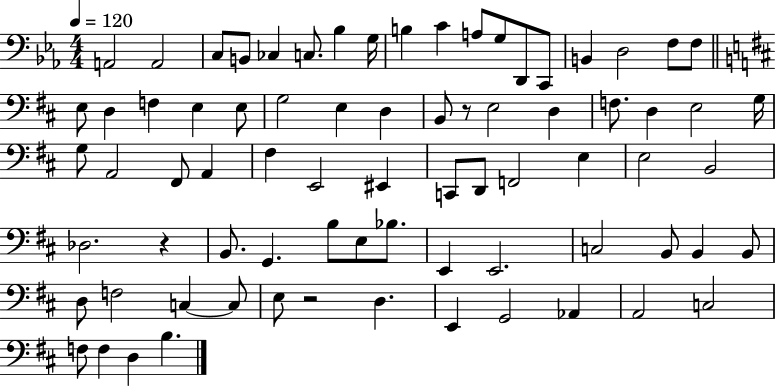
{
  \clef bass
  \numericTimeSignature
  \time 4/4
  \key ees \major
  \tempo 4 = 120
  a,2 a,2 | c8 b,8 ces4 c8. bes4 g16 | b4 c'4 a8 g8 d,8 c,8 | b,4 d2 f8 f8 | \break \bar "||" \break \key d \major e8 d4 f4 e4 e8 | g2 e4 d4 | b,8 r8 e2 d4 | f8. d4 e2 g16 | \break g8 a,2 fis,8 a,4 | fis4 e,2 eis,4 | c,8 d,8 f,2 e4 | e2 b,2 | \break des2. r4 | b,8. g,4. b8 e8 bes8. | e,4 e,2. | c2 b,8 b,4 b,8 | \break d8 f2 c4~ c8 | e8 r2 d4. | e,4 g,2 aes,4 | a,2 c2 | \break f8 f4 d4 b4. | \bar "|."
}